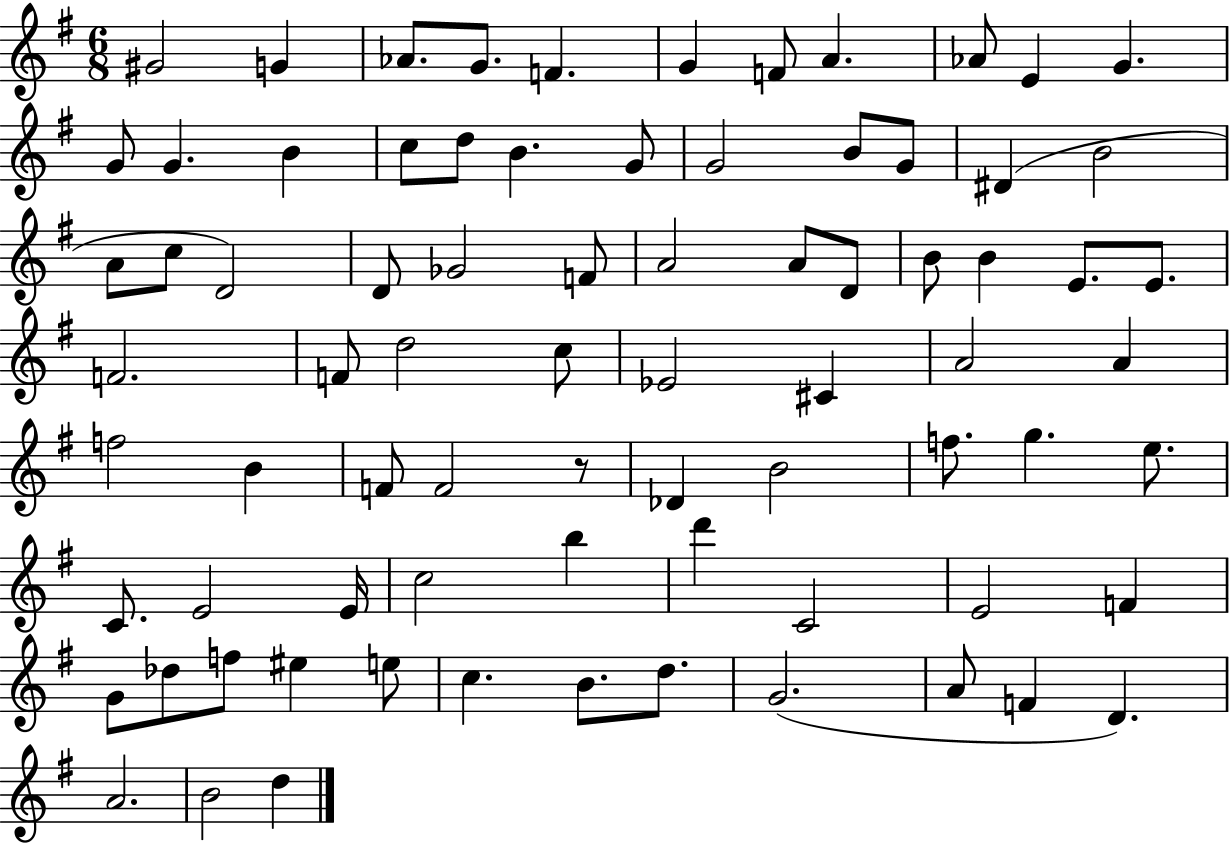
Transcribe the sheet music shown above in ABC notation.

X:1
T:
M:6/8
L:1/8
K:G
^G4 =G2 | _A3/2 G3/2 =F3 | G2 =F A3 | _A E2 G3 |
G G3 B2 | c d B3 G | G4 B G | (^D2 B4 |
A c D4) | D _G4 =F | A4 A D | B B2 E3/2 E3/2 |
=F6 | =F d4 c | _E4 ^C2 | A4 A2 |
=f4 B2 | =F =F4 z | _D2 B4 | =f3/2 g3 e3/2 |
C3/2 E4 E/2 | c4 b2 | d'2 C4 | E4 =F2 |
G _d =f ^e2 =e | c3 B3/2 d3/2 | (G6 | A =F2 D3) |
A6 | B4 d2 |]